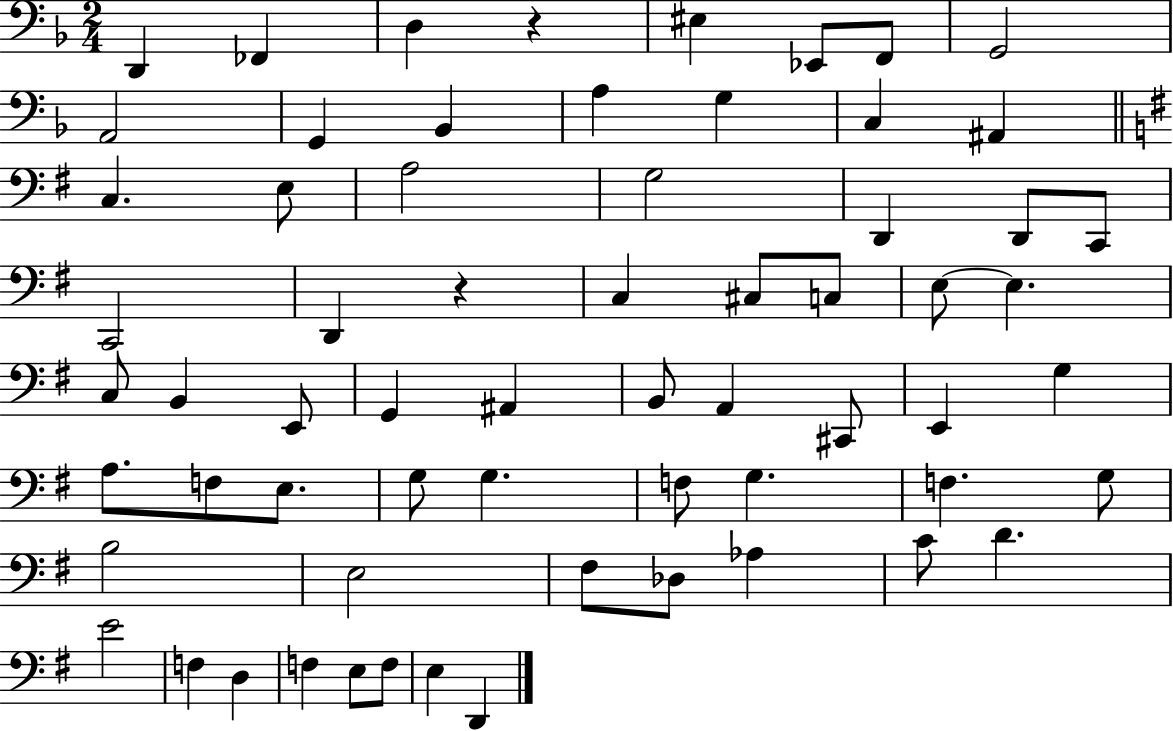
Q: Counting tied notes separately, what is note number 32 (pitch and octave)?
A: G2